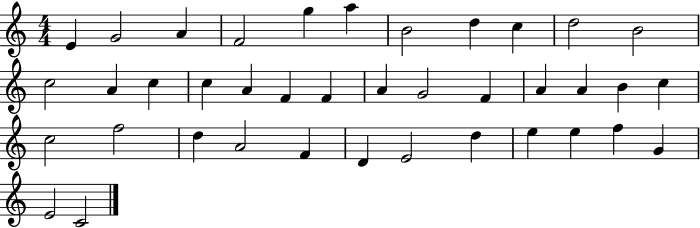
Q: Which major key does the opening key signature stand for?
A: C major